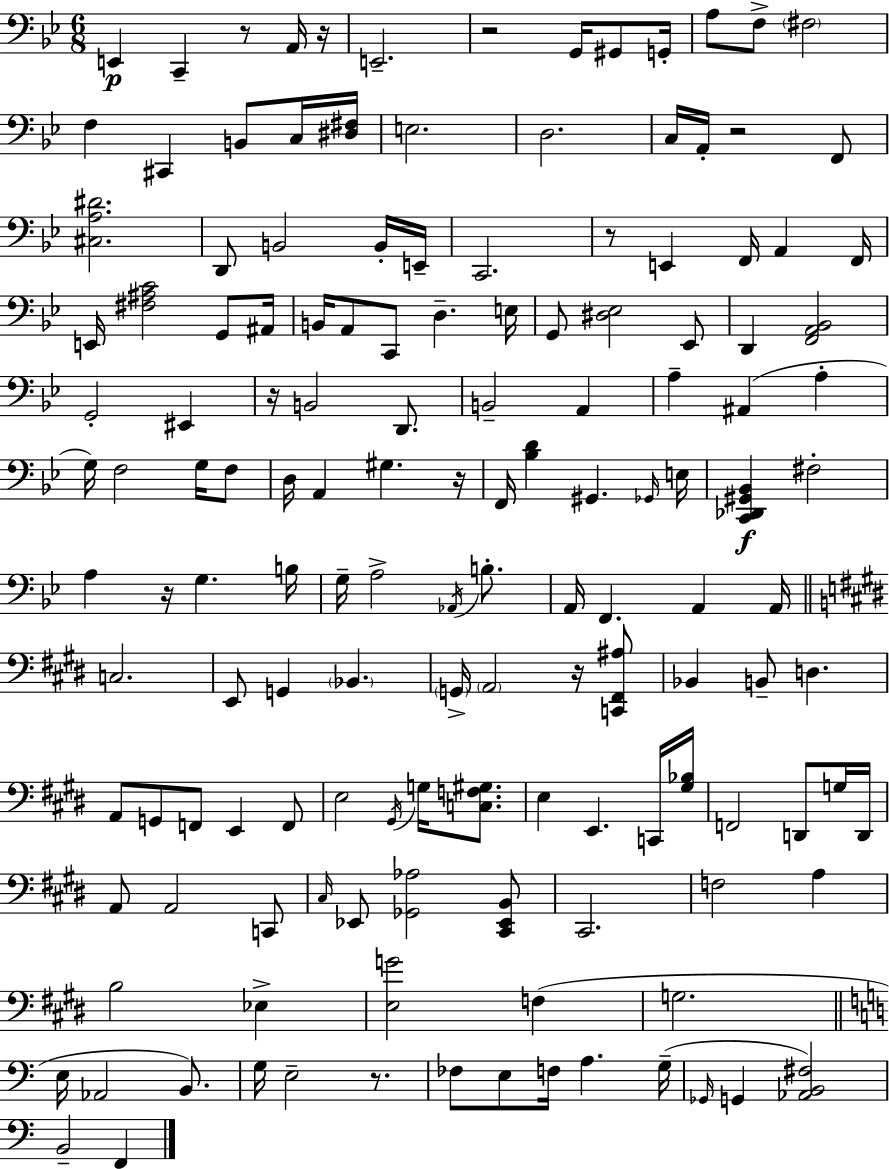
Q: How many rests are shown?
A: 10